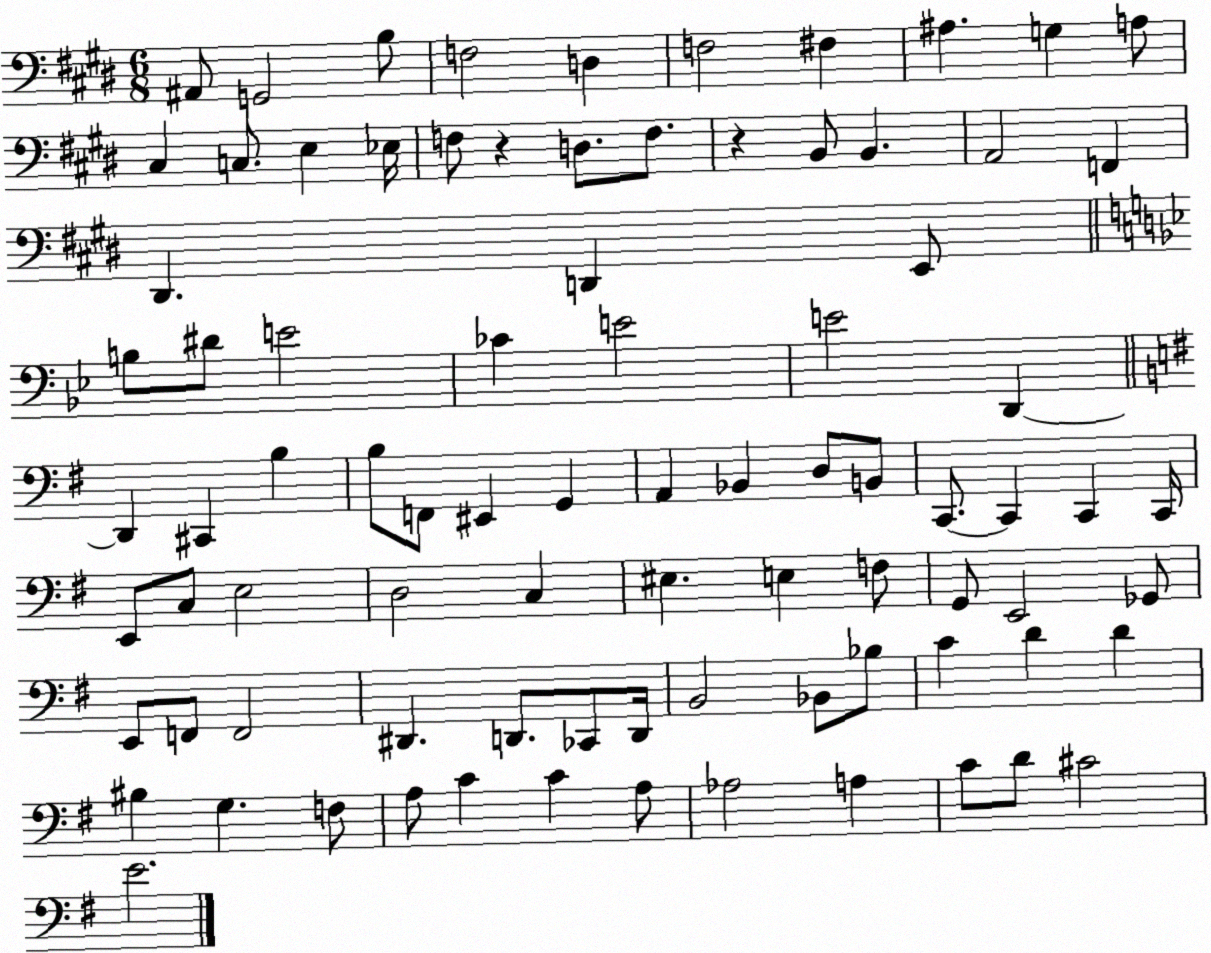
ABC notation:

X:1
T:
M:6/8
L:1/8
K:E clef=bass
^A,, =G,,4 B, | =F,4 =D,2 | =F,4 ^F,2 | ^A,3 =G,2 =A, |
C,2 =C,3/2 E,2 _E,/2 | =F, z2 =D,3/2 =F,3/2 | z2 B,, B,,3 | A,,4 =F,,2 |
D,,3 =D,,2 E,, ||
K:Gm clef=bass
=B, ^D =E4 | _C2 =E4 | =E4 D,,2- ||
K:G clef=bass
D,,2 ^C,,2 B,2 | B, =F,, ^E,,2 G,,2 | A,,2 _B,,2 D, =B,, | C,,3/2- C,,2 C,,2 C,,/2 |
E,, C, E,4 | D,4 C,2 | ^E,3 =E,2 =F, | G,, E,,4 _G,, |
E,, =F,, =F,,4 | ^D,,3 =D,,3/2 _C,, =D,,/2 | B,,4 _B,, _B, | C2 D2 D2 |
^B,2 G,3 =F, | A, C2 C2 A, | _A,4 =A,2 | C D ^C4 |
E6 |]